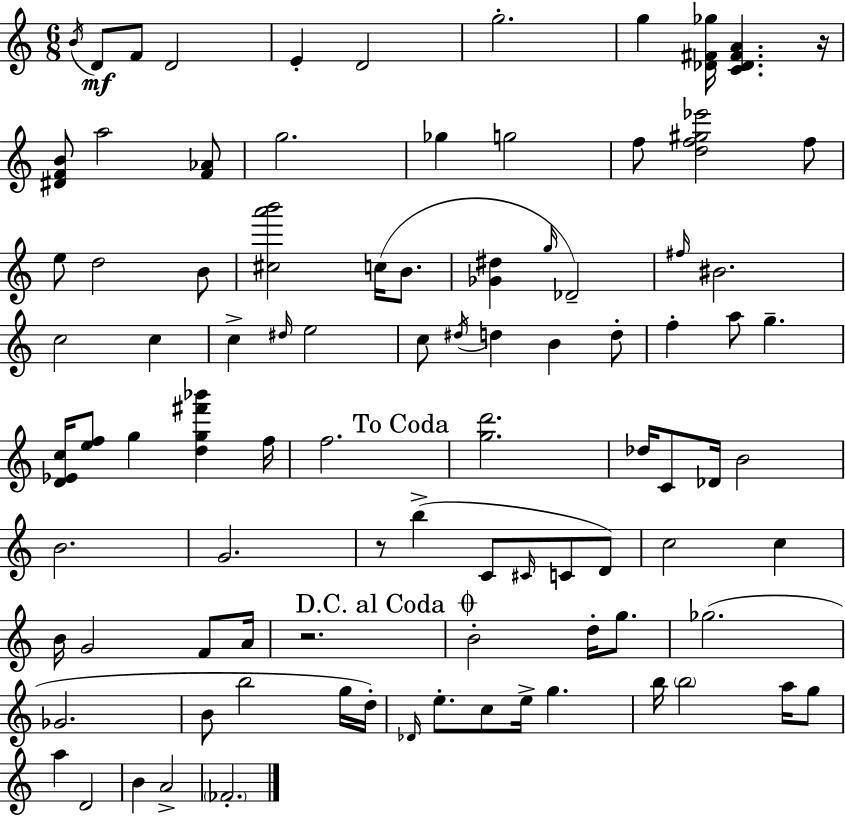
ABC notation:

X:1
T:
M:6/8
L:1/8
K:Am
{/B/2} !mf!D F D4 | .E2 D4 | .g6 | g2 [_D^F_g]/2 [C_D^FA]3 z/2 |
[^DFB] a4 [F_A] | g6 | _g2 =g4 | f [df^g_e']4 f |
e d4 B | [^ca'b']4 (=c/2 B3/2 | [_G^d]2 {=g/2} !tenuto!_D4) | {^f/2} ^B6 |
c4 c2 | !accent!c2 {^d/2} e4 | c {/^d/2} =d2 B2 .=d | .f2 a !tenuto!g3 |
[D_Ec]/2 [=ef] g2 [dg^f'_b']2 =f/2 | f6 "^To Coda"| [gd']6 | _d/2 C _D/2 B4 |
B6 | G6 | z (!accent!b2 C {^C/2} =C D) | c4 c2 |
B/2 G4 F A/2 | z6 "^D.C. al Coda"| !coda!.B4 .d/2 g3/2 | (_g6 |
_G6 | B b4 g/2 .d/2) | {_D/2} .e3/2 c !accent!e/2 g3 | b/2 b4 a/2 g |
a2 D4 | B2 !accent!A4 | ._F6 |]